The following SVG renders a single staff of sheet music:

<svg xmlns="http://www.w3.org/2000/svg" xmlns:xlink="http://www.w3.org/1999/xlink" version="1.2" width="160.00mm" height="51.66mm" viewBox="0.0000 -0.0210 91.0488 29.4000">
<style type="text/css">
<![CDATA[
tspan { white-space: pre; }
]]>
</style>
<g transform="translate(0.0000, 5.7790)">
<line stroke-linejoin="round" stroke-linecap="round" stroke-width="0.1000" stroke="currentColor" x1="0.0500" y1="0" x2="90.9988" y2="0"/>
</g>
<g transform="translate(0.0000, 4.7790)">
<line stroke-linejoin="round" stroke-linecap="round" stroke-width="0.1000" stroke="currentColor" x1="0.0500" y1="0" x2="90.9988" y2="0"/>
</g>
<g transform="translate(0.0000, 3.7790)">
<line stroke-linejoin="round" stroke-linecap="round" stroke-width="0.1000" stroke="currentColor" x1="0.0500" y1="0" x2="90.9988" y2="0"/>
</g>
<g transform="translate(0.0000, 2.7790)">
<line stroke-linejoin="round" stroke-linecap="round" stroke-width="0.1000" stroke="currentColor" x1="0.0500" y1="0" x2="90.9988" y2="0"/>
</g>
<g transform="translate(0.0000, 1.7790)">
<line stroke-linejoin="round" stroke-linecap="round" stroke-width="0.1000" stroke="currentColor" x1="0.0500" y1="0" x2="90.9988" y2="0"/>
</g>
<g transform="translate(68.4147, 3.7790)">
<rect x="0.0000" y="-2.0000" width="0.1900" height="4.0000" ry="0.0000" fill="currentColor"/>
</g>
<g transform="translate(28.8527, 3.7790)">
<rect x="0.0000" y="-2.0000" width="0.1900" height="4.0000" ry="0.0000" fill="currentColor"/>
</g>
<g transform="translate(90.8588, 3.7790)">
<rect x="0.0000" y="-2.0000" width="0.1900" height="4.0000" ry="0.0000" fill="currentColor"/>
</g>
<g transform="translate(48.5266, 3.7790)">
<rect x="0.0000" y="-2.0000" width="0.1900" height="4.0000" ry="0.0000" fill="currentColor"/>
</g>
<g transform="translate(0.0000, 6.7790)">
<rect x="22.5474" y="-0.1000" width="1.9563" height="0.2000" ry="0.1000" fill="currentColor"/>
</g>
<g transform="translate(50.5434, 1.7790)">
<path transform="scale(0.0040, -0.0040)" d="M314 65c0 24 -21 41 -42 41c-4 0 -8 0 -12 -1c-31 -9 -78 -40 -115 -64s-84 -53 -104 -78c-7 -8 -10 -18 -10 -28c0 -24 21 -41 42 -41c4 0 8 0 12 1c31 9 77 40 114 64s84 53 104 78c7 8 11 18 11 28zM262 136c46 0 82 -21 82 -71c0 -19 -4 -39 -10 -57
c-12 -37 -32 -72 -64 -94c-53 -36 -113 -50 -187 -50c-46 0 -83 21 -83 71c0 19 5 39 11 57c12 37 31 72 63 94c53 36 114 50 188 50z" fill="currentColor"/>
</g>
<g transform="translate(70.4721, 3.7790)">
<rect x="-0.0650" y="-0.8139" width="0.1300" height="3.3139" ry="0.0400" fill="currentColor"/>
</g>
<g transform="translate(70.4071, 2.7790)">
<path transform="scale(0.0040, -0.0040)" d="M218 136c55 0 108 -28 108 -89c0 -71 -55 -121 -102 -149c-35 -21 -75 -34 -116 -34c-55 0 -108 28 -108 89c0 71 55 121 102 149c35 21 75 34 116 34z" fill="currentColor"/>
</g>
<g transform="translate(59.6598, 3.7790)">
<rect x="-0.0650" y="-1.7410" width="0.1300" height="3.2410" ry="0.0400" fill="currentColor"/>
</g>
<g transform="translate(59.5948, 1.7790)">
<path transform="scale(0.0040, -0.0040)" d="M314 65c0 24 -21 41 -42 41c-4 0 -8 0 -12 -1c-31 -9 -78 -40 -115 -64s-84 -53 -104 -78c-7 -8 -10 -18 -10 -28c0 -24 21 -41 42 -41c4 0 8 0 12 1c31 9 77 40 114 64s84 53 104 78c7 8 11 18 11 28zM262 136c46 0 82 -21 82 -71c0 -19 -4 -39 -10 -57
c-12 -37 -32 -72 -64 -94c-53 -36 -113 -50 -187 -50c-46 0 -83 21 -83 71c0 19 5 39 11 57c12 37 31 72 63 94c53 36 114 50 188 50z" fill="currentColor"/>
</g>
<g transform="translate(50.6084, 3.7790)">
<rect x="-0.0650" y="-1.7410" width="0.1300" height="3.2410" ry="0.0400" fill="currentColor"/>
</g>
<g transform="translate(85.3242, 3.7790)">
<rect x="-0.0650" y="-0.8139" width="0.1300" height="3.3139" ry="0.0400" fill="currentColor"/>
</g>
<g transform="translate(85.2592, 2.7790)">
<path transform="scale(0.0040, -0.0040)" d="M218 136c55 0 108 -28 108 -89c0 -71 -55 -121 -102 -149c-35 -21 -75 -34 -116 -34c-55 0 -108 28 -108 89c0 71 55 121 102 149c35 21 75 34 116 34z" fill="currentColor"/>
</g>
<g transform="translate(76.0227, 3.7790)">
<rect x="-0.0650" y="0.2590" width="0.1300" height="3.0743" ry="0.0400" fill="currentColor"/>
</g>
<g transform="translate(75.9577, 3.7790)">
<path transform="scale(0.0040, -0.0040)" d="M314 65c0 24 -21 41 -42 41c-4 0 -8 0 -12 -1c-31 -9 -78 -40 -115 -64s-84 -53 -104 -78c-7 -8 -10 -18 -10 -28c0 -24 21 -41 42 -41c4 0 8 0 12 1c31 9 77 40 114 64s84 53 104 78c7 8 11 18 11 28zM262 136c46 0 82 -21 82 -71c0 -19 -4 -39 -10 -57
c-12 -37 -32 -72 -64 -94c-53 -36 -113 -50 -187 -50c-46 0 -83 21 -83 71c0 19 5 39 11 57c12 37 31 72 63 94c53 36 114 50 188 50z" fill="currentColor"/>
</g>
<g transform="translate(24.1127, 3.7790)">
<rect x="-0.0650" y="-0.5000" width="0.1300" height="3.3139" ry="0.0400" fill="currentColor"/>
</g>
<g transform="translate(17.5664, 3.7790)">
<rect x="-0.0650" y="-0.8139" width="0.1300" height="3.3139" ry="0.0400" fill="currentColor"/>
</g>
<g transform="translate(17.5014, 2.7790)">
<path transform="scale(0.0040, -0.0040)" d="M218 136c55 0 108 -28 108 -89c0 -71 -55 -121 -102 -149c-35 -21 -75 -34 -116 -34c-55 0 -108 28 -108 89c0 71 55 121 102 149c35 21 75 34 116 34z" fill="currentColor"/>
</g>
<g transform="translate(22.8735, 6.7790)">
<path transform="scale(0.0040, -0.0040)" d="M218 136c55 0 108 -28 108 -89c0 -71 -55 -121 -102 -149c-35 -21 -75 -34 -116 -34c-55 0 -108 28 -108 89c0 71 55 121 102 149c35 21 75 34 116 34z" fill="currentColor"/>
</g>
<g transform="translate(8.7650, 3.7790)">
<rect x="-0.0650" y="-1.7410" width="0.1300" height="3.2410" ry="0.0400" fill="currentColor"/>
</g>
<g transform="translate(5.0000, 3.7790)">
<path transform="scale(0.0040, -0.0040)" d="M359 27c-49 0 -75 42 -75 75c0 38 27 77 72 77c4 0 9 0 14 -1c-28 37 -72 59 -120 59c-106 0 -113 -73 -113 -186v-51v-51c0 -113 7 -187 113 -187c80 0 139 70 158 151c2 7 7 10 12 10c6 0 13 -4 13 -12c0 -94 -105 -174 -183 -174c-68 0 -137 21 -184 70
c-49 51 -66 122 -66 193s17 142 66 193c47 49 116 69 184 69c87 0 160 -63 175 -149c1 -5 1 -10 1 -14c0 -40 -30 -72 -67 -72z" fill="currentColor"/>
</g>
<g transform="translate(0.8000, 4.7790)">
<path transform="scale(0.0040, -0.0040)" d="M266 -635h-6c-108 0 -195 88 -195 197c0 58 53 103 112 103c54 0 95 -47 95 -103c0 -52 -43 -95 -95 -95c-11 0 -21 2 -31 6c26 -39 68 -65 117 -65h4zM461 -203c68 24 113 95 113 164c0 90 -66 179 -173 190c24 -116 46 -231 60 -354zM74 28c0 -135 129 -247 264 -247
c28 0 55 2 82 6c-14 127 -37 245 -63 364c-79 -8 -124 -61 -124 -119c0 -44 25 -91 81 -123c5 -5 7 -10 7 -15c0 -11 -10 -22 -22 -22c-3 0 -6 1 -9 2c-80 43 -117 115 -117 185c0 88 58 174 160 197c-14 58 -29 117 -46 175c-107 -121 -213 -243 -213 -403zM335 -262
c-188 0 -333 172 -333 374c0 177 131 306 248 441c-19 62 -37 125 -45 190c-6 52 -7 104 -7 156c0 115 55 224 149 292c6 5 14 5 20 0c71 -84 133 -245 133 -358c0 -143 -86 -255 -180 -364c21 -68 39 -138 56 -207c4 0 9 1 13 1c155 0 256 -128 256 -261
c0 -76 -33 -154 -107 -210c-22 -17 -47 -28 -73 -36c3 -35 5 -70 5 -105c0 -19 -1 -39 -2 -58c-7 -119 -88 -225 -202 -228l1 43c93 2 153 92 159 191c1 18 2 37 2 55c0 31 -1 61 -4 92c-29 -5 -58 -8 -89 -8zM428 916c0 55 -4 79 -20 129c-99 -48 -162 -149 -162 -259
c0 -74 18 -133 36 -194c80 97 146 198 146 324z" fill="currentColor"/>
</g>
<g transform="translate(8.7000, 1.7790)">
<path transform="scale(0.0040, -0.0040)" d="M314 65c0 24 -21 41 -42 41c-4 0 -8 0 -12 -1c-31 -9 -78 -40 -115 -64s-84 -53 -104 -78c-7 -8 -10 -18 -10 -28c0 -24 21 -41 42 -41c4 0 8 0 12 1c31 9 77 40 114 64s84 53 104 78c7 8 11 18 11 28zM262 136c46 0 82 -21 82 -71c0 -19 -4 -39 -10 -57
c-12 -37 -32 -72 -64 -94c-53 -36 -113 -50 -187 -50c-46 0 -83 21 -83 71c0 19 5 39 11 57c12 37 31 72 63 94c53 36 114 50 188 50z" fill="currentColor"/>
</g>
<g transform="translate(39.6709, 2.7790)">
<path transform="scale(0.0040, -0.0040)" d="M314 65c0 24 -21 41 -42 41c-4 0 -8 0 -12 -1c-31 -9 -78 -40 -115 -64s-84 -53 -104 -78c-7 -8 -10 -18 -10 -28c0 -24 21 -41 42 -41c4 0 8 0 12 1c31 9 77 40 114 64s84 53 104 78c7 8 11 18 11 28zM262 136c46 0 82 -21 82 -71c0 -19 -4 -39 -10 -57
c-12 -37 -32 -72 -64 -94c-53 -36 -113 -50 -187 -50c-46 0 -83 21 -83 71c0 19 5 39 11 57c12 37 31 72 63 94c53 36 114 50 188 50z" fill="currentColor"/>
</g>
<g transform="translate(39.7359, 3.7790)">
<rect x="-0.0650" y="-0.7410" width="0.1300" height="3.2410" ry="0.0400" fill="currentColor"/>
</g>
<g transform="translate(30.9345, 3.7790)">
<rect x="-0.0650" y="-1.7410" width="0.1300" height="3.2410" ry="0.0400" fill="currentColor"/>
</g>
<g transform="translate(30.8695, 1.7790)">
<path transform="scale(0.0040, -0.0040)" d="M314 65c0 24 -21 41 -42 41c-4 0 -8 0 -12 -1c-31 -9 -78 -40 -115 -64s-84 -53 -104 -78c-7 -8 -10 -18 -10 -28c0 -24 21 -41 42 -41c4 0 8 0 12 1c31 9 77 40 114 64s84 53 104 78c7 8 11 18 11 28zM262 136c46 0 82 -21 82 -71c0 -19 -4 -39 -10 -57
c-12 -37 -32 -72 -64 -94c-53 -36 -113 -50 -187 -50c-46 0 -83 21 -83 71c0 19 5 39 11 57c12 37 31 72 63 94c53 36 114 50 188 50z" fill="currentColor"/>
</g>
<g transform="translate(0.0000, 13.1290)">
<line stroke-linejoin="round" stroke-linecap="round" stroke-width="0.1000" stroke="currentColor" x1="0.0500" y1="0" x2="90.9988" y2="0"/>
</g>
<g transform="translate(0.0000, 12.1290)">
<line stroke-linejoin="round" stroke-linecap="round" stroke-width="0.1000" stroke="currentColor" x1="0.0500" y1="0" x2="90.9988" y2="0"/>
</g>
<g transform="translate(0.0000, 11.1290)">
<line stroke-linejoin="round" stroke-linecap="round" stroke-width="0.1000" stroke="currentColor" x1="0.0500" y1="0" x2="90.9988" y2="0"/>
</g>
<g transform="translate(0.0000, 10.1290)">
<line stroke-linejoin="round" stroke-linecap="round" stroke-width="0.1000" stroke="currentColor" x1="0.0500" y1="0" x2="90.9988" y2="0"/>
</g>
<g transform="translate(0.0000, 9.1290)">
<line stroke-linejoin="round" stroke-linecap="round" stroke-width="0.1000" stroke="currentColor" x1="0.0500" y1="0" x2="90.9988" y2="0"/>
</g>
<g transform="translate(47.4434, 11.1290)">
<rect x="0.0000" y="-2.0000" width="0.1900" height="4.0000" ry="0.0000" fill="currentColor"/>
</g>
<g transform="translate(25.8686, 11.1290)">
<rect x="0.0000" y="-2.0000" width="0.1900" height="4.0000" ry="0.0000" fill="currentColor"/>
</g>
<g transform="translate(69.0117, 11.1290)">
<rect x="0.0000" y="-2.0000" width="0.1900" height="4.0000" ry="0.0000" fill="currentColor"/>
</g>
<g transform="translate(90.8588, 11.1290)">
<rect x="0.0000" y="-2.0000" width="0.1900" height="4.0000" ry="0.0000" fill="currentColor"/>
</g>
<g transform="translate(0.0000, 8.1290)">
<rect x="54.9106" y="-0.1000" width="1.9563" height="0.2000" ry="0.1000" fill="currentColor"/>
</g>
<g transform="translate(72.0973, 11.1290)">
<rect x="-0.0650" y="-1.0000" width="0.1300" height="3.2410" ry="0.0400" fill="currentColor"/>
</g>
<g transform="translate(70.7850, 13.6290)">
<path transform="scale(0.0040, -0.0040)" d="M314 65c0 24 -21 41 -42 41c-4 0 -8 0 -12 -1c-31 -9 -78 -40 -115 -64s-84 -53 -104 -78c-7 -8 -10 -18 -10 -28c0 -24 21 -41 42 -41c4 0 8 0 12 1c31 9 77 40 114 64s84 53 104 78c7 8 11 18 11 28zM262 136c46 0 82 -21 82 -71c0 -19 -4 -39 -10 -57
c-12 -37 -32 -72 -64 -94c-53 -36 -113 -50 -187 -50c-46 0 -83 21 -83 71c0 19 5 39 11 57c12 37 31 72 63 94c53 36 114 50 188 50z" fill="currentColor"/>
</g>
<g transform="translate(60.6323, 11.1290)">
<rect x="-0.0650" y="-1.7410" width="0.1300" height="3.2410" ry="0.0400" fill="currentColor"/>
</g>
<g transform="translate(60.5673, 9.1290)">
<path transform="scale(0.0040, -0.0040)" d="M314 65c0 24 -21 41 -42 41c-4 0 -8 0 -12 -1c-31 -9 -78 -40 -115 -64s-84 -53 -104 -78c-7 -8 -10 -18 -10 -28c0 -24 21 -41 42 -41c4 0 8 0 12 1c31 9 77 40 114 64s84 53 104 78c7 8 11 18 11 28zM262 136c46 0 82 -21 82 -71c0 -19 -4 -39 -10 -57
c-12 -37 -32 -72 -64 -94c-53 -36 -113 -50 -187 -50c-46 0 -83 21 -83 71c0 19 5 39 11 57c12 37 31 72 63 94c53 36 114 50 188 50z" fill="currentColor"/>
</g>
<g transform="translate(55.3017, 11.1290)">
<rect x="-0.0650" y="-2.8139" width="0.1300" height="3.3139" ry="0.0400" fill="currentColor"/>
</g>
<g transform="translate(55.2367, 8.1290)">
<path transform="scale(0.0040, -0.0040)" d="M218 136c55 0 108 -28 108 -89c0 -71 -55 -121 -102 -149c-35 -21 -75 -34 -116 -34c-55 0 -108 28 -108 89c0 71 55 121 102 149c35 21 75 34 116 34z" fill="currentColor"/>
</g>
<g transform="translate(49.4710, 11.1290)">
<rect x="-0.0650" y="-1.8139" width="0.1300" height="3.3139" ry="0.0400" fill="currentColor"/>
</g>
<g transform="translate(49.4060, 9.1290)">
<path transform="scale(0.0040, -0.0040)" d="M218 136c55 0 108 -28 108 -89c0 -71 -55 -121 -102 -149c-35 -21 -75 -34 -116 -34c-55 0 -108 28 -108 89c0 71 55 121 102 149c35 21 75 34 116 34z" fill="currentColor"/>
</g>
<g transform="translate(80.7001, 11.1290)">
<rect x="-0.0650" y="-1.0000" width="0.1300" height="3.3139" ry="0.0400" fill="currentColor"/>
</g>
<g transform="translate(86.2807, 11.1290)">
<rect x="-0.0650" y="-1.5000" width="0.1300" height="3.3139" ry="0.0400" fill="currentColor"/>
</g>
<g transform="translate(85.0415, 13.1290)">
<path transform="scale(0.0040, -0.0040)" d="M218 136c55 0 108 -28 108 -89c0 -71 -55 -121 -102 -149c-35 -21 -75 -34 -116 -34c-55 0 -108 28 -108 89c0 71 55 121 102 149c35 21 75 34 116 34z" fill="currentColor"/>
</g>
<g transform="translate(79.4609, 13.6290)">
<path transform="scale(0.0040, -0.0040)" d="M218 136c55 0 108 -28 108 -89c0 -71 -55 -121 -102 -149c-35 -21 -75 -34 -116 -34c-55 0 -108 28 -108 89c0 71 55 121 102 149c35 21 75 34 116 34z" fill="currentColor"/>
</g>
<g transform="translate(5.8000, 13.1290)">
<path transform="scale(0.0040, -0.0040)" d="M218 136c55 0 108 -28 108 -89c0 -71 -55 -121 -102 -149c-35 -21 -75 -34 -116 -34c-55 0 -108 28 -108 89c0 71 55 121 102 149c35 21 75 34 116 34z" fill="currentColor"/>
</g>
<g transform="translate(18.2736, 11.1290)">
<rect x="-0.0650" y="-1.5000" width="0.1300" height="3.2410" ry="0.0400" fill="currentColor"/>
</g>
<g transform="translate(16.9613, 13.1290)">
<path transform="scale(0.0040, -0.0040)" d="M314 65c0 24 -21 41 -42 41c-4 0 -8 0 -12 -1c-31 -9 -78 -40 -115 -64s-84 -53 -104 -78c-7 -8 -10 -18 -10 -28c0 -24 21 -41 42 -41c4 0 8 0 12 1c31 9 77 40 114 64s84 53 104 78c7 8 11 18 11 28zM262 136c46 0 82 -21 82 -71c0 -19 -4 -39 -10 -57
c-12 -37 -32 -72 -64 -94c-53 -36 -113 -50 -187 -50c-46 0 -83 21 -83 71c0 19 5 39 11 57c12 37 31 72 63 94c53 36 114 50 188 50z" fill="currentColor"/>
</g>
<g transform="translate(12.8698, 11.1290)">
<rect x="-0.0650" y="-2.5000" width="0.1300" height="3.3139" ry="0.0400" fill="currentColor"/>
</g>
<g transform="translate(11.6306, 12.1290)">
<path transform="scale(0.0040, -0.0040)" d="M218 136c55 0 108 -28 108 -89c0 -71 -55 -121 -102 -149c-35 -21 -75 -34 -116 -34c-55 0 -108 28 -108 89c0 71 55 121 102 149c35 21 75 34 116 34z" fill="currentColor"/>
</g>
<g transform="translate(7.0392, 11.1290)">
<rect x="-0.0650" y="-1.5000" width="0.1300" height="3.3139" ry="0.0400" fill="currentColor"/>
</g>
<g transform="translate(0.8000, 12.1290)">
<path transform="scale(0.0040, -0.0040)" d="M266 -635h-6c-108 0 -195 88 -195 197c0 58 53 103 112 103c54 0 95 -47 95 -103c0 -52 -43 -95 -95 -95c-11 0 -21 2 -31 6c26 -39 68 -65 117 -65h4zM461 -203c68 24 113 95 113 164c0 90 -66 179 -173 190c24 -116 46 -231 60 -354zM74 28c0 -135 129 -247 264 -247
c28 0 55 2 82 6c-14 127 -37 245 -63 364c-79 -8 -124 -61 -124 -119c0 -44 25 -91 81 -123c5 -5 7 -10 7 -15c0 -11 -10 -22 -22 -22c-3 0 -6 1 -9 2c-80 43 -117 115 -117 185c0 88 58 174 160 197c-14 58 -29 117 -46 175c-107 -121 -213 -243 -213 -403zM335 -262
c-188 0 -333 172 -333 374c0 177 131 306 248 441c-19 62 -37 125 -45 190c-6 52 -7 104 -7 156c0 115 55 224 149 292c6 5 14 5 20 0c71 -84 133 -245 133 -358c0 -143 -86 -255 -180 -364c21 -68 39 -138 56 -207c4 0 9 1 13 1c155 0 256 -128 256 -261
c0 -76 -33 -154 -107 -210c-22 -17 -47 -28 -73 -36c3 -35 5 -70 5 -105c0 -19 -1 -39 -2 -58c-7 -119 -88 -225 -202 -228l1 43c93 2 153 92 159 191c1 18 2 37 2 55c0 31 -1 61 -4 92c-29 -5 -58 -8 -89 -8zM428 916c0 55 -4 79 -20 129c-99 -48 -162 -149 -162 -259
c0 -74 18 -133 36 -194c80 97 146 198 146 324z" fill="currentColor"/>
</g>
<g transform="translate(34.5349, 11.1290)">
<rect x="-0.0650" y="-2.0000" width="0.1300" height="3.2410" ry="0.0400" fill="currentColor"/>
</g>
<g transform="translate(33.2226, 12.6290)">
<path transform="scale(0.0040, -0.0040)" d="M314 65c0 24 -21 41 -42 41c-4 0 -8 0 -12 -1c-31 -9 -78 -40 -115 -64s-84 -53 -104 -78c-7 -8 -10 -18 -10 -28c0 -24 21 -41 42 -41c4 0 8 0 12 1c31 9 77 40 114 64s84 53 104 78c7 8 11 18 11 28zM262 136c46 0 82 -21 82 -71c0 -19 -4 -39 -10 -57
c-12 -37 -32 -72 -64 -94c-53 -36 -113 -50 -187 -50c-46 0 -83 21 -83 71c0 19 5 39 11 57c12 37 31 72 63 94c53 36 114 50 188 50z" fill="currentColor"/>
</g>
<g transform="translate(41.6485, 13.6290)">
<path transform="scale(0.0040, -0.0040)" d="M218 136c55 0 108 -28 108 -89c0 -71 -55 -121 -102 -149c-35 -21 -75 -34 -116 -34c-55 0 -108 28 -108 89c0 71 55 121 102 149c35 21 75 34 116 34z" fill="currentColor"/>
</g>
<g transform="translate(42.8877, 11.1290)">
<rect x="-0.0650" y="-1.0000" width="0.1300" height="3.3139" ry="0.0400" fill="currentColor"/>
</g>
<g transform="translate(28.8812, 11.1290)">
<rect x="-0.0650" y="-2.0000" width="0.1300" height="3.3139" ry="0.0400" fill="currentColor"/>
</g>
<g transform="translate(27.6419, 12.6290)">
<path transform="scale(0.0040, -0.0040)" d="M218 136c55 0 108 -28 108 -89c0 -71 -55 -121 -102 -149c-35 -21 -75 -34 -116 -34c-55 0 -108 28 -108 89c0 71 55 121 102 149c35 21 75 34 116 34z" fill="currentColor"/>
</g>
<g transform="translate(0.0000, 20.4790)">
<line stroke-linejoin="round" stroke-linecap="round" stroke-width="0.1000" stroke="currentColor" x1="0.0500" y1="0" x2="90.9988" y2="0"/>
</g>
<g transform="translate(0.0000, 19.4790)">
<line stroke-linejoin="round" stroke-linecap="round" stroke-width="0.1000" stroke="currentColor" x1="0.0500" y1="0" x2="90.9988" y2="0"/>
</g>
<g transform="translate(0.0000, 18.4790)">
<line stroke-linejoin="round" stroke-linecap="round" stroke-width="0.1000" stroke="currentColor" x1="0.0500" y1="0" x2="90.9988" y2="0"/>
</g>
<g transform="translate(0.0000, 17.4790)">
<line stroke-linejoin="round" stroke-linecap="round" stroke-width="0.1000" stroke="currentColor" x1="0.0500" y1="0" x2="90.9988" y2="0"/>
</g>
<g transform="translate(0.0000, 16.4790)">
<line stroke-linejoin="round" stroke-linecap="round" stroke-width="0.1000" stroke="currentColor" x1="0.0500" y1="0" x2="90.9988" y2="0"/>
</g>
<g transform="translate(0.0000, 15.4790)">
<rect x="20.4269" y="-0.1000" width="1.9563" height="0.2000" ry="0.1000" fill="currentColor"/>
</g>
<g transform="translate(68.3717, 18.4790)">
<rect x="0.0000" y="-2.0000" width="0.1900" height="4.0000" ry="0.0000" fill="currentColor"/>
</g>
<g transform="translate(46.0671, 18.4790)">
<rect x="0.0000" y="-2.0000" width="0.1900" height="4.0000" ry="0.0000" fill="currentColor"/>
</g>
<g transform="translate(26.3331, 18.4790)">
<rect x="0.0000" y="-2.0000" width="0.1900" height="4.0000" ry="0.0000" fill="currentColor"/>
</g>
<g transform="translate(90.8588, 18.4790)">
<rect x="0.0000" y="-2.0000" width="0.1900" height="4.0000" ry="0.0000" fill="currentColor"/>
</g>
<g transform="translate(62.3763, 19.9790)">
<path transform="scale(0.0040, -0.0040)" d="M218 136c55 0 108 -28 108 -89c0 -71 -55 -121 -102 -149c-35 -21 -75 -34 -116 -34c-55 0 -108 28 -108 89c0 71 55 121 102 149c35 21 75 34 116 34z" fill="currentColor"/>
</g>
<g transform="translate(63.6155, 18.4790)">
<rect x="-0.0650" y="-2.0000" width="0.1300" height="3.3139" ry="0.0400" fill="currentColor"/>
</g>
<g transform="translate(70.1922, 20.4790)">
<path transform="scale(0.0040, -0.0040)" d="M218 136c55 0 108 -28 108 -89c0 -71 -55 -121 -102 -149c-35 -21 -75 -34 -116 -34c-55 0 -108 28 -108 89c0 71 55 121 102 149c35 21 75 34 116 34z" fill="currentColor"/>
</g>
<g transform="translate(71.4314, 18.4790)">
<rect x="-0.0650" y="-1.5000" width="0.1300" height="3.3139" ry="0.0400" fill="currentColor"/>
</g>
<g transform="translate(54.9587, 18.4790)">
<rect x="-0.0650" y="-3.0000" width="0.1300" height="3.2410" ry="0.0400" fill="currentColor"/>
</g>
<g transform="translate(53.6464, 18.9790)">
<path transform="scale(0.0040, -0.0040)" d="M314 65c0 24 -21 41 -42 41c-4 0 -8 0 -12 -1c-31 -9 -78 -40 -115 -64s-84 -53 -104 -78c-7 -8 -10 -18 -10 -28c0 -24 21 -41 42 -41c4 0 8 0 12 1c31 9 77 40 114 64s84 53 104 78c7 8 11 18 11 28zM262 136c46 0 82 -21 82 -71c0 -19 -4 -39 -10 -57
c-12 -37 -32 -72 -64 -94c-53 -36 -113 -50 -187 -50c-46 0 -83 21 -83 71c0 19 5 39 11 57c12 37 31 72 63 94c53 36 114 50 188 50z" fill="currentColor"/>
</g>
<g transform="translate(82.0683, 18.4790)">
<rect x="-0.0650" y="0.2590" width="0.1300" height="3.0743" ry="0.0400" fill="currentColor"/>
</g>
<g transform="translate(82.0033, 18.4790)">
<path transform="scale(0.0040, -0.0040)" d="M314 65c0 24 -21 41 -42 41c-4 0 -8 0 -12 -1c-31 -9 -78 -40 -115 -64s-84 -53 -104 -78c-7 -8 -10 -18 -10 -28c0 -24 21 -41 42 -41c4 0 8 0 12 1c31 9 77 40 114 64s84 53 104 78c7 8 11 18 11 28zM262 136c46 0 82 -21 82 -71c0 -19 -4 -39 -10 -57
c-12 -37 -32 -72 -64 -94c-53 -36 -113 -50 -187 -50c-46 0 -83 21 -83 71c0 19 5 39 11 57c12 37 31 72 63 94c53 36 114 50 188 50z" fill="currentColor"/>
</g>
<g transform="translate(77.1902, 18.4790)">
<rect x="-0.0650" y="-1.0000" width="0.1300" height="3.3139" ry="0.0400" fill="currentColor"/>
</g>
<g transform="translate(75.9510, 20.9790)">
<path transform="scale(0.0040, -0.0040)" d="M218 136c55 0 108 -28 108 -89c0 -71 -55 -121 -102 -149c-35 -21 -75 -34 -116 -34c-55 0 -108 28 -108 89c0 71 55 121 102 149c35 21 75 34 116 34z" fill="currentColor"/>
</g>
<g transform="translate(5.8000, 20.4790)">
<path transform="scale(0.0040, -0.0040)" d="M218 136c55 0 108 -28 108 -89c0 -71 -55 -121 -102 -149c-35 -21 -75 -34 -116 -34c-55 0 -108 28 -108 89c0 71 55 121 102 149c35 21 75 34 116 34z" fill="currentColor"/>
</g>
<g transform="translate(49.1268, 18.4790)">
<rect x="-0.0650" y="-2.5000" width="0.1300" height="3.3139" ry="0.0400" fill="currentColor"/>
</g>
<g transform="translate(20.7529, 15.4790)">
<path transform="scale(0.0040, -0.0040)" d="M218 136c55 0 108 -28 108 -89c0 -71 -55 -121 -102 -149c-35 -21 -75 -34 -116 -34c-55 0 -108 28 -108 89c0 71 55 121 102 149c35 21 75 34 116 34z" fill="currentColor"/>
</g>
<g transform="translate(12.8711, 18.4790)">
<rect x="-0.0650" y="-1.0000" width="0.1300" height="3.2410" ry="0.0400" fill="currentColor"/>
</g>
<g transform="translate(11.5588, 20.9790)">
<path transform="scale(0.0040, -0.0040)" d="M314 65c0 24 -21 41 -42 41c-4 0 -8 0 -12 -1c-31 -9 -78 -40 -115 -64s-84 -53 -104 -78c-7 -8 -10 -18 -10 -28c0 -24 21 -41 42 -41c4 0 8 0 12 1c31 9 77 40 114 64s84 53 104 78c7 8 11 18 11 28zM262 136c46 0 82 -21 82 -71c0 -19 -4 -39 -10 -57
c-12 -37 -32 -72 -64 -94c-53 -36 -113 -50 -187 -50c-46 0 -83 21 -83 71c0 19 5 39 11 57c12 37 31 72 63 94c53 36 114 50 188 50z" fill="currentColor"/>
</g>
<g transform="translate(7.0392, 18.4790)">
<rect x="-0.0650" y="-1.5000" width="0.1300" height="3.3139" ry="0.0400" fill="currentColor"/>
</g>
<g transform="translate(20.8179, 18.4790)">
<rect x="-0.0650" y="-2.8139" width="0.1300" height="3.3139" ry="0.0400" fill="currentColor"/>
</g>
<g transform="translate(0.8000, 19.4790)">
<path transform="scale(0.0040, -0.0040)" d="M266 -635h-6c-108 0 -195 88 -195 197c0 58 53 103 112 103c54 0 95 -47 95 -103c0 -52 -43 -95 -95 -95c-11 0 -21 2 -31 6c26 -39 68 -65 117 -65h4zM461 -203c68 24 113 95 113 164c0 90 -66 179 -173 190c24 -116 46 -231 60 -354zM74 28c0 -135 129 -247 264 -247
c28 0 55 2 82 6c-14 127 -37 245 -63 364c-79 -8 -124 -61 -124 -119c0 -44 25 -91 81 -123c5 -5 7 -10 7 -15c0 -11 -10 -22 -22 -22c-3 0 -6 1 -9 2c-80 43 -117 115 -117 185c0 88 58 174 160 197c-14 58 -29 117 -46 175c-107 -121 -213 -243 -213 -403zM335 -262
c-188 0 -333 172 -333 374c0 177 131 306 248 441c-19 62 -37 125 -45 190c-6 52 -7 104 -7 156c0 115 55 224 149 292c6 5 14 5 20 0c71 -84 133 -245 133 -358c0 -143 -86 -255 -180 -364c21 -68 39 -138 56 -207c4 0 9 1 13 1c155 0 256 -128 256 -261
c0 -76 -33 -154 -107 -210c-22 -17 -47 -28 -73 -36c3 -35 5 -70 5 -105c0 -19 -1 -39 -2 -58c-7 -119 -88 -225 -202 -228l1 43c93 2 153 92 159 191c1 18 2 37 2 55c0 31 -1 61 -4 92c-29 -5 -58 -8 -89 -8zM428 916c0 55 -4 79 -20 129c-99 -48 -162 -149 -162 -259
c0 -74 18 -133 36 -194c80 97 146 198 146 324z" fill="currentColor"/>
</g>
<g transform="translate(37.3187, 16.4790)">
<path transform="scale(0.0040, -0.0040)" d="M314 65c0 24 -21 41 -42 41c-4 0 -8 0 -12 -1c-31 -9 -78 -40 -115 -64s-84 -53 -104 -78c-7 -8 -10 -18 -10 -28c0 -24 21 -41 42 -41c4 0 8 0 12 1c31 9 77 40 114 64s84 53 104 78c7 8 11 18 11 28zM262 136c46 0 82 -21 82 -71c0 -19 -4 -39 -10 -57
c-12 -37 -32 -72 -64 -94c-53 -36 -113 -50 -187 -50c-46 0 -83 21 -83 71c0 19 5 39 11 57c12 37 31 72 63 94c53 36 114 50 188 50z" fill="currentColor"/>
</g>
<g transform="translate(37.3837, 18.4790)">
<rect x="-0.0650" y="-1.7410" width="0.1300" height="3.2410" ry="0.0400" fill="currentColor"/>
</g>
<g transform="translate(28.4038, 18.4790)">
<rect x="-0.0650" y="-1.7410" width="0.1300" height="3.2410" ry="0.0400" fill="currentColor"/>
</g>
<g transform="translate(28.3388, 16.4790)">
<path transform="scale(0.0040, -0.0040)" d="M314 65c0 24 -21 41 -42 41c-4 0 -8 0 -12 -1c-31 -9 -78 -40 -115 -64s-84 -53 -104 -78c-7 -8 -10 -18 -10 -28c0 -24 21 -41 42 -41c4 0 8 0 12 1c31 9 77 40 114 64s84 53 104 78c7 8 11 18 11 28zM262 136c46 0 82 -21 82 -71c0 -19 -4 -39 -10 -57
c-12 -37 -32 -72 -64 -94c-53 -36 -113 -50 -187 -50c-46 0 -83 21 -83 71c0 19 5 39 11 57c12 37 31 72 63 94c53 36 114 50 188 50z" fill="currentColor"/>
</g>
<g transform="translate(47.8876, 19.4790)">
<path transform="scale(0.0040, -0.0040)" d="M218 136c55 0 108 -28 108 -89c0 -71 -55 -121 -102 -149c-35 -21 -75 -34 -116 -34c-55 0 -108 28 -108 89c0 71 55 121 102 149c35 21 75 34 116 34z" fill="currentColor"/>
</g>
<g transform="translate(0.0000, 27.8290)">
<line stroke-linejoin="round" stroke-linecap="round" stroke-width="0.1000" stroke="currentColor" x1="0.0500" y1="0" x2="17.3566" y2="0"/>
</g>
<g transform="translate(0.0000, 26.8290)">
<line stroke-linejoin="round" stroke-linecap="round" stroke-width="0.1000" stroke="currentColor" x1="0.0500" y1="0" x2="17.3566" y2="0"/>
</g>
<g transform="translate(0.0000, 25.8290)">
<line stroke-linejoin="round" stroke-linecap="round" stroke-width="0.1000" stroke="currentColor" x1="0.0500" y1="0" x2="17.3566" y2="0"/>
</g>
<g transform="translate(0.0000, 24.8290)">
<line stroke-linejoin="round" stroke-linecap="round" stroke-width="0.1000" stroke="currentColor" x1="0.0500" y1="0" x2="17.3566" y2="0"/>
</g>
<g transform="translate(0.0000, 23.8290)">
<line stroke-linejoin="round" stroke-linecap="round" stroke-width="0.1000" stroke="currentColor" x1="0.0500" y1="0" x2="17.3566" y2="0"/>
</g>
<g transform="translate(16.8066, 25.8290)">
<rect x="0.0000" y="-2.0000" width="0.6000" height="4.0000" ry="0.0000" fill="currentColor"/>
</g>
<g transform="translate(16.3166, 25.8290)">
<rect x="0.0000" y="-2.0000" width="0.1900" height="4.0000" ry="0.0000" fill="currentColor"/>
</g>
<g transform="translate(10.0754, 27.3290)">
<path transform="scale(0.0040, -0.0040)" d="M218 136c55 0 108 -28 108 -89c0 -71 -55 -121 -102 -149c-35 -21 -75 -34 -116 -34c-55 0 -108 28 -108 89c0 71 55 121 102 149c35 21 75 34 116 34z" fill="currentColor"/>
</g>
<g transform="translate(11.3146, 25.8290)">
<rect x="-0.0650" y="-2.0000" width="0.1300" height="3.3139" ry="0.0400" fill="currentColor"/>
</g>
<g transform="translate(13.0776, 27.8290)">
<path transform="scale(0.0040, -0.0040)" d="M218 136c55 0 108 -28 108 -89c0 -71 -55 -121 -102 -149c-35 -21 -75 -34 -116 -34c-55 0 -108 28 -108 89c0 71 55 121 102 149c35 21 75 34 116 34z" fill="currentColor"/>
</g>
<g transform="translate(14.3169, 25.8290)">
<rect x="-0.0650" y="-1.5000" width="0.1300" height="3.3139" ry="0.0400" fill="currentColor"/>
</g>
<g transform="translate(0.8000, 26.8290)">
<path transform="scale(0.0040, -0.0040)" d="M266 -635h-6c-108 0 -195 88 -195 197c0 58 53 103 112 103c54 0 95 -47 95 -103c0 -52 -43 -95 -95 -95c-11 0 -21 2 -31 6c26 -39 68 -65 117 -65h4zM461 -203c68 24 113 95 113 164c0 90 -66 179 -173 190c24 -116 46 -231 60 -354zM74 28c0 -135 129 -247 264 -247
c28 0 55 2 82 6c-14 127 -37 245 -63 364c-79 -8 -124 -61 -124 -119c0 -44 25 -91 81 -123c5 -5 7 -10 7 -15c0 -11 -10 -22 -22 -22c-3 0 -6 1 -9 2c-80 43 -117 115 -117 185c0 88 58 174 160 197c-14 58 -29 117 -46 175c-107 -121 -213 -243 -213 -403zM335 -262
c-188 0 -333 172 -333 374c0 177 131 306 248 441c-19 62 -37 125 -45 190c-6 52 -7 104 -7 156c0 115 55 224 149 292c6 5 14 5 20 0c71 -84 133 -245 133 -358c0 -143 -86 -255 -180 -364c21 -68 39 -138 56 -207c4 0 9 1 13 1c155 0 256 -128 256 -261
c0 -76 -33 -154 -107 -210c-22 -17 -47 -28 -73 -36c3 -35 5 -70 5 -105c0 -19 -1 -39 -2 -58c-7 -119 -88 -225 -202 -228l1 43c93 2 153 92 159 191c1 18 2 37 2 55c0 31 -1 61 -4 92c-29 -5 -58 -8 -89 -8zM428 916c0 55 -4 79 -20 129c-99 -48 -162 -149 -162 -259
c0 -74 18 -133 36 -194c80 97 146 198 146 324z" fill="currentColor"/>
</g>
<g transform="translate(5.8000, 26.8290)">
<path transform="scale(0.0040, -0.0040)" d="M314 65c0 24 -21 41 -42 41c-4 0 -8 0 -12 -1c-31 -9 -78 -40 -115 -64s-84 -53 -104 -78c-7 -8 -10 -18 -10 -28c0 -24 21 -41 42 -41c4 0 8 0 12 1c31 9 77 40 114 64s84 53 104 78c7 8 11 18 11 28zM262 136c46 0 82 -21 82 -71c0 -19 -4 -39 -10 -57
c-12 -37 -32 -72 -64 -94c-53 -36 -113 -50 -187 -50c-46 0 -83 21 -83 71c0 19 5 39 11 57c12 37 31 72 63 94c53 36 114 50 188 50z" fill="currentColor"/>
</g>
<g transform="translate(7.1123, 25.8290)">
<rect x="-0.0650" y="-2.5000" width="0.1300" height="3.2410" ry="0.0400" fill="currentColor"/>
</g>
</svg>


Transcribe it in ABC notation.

X:1
T:
M:C
L:1/8
K:C
f4 d2 C2 | f4 d4 | f4 f4 | d2 B4 d2 |
E2 G2 E4 | F2 F4 D2 | f2 a2 f4 | D4 D2 E2 |
E2 D4 a2 | f4 f4 | G2 A4 F2 | E2 D2 B4 |
G4 F2 E2 |]